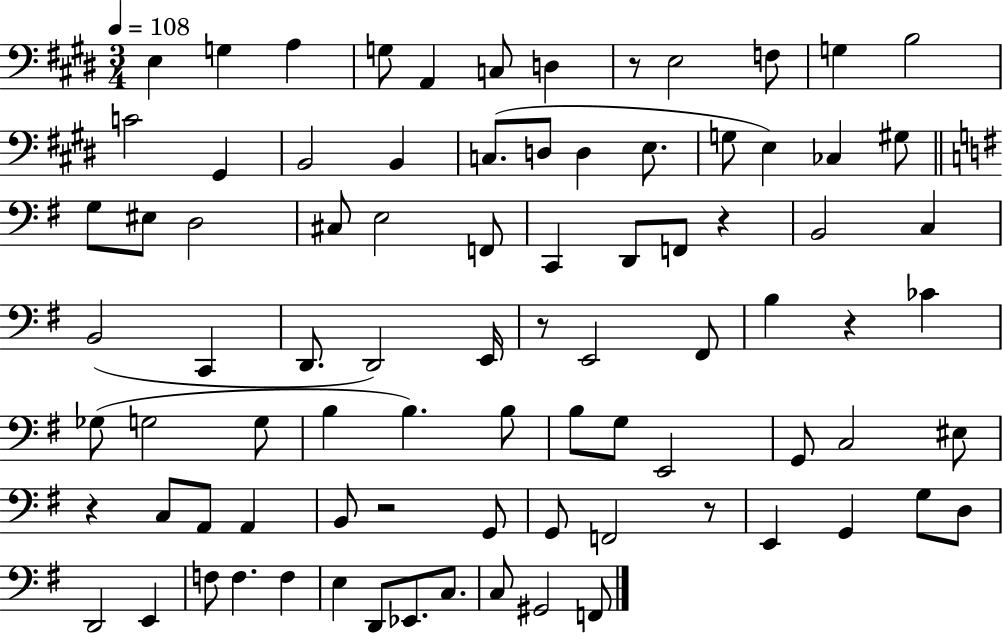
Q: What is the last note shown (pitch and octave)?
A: F2